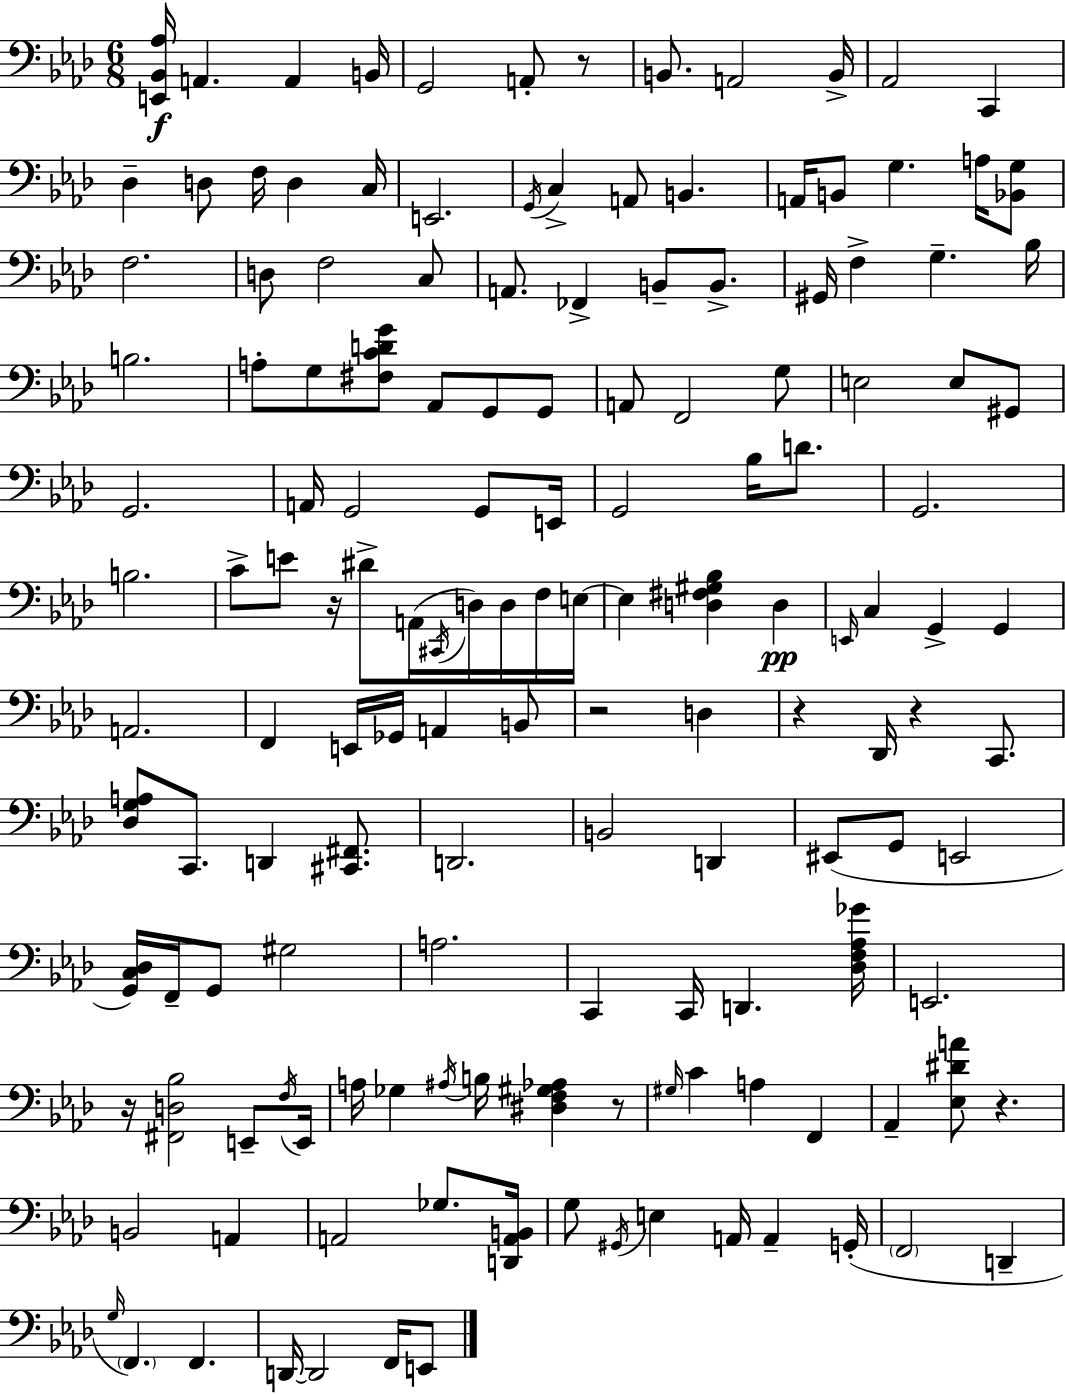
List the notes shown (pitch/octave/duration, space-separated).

[E2,Bb2,Ab3]/s A2/q. A2/q B2/s G2/h A2/e R/e B2/e. A2/h B2/s Ab2/h C2/q Db3/q D3/e F3/s D3/q C3/s E2/h. {G2/s} C3/q A2/e B2/q. A2/s B2/e G3/q. A3/s [Bb2,G3]/e F3/h. D3/e F3/h C3/e A2/e. Fb2/q B2/e B2/e. G#2/s F3/q G3/q. Bb3/s B3/h. A3/e G3/e [F#3,C4,D4,G4]/e Ab2/e G2/e G2/e A2/e F2/h G3/e E3/h E3/e G#2/e G2/h. A2/s G2/h G2/e E2/s G2/h Bb3/s D4/e. G2/h. B3/h. C4/e E4/e R/s D#4/e A2/s {C#2/s} D3/s D3/s F3/s E3/s E3/q [D3,F#3,G#3,Bb3]/q D3/q {E2/s} C3/q G2/q G2/q A2/h. F2/q E2/s Gb2/s A2/q B2/e R/h D3/q R/q Db2/s R/q C2/e. [Db3,G3,A3]/e C2/e. D2/q [C#2,F#2]/e. D2/h. B2/h D2/q E#2/e G2/e E2/h [G2,C3,Db3]/s F2/s G2/e G#3/h A3/h. C2/q C2/s D2/q. [Db3,F3,Ab3,Gb4]/s E2/h. R/s [F#2,D3,Bb3]/h E2/e {F3/s} E2/s A3/s Gb3/q {A#3/s} B3/s [D#3,F3,G#3,Ab3]/q R/e {G#3/s} C4/q A3/q F2/q Ab2/q [Eb3,D#4,A4]/e R/q. B2/h A2/q A2/h Gb3/e. [D2,A2,B2]/s G3/e {G#2/s} E3/q A2/s A2/q G2/s F2/h D2/q {G3/s} F2/q. F2/q. D2/s D2/h F2/s E2/e